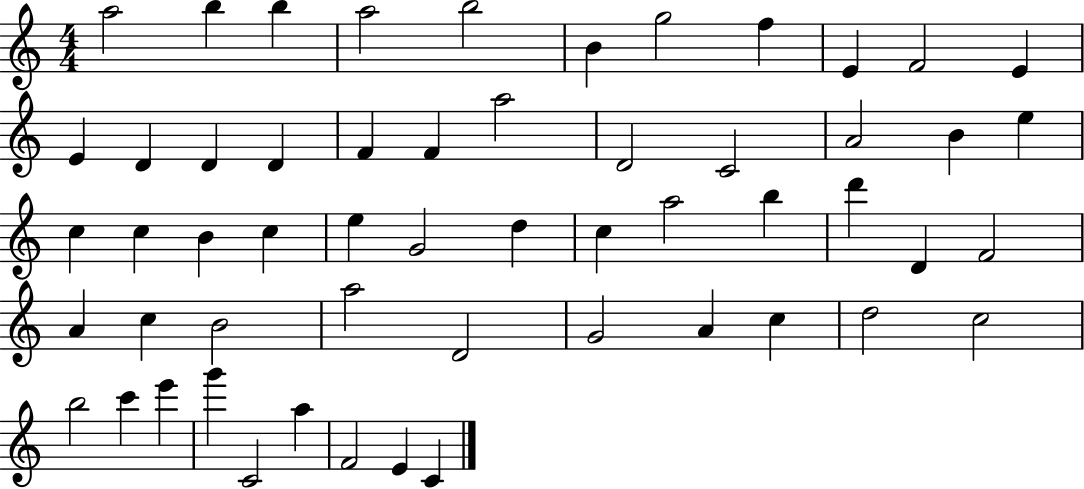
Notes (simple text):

A5/h B5/q B5/q A5/h B5/h B4/q G5/h F5/q E4/q F4/h E4/q E4/q D4/q D4/q D4/q F4/q F4/q A5/h D4/h C4/h A4/h B4/q E5/q C5/q C5/q B4/q C5/q E5/q G4/h D5/q C5/q A5/h B5/q D6/q D4/q F4/h A4/q C5/q B4/h A5/h D4/h G4/h A4/q C5/q D5/h C5/h B5/h C6/q E6/q G6/q C4/h A5/q F4/h E4/q C4/q